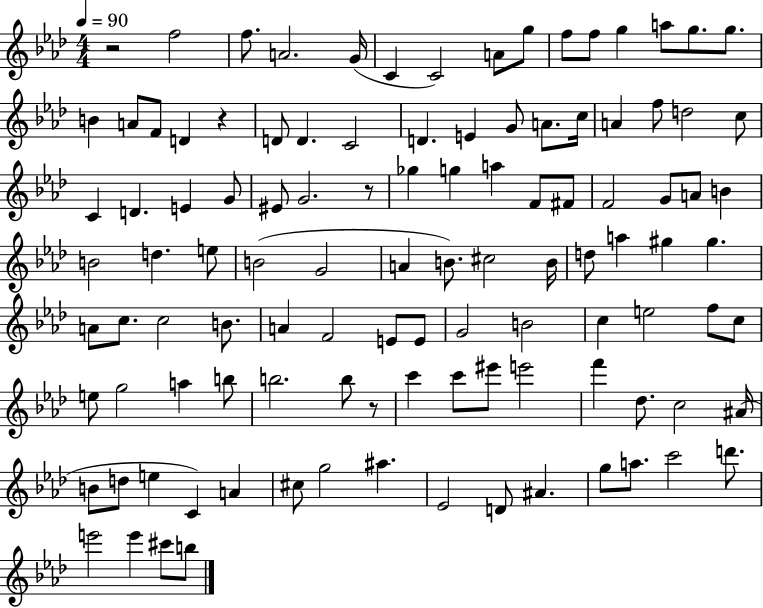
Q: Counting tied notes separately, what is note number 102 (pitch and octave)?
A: E6